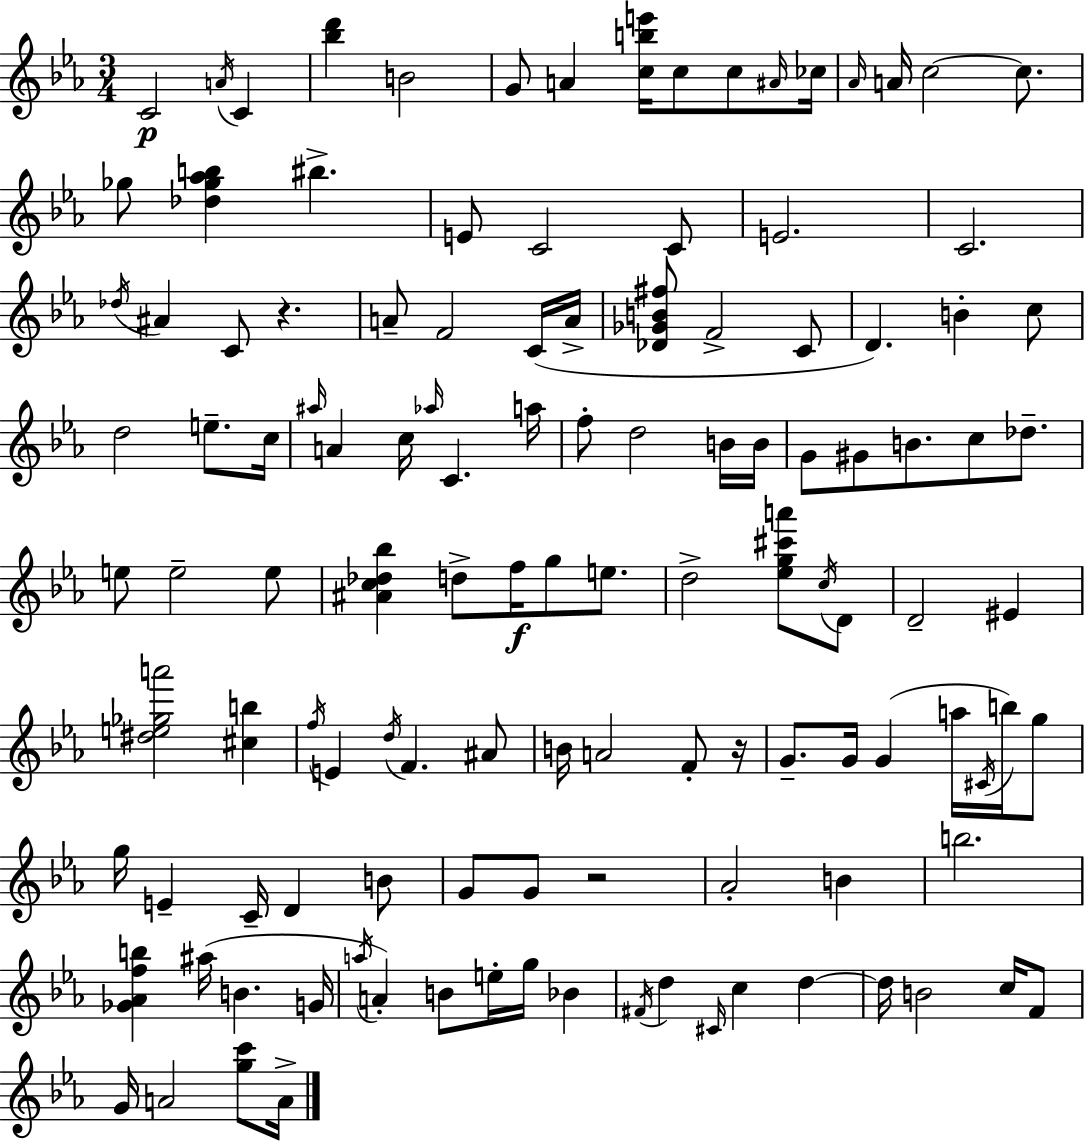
{
  \clef treble
  \numericTimeSignature
  \time 3/4
  \key ees \major
  c'2\p \acciaccatura { a'16 } c'4 | <bes'' d'''>4 b'2 | g'8 a'4 <c'' b'' e'''>16 c''8 c''8 \grace { ais'16 } ces''16 | \grace { aes'16 } a'16 c''2~ c''8. | \break ges''8 <des'' ges'' aes'' b''>4 bis''4.-> | e'8 c'2 c'8 | e'2. | c'2. | \break \acciaccatura { des''16 } ais'4 c'8 r4. | a'8-- f'2 c'16( a'16-> | <des' ges' b' fis''>8 f'2-> c'8 | d'4.) b'4-. c''8 | \break d''2 e''8.-- c''16 | \grace { ais''16 } a'4 c''16 \grace { aes''16 } c'4. a''16 | f''8-. d''2 b'16 b'16 | g'8 gis'8 b'8. c''8 des''8.-- | \break e''8 e''2-- e''8 | <ais' c'' des'' bes''>4 d''8-> f''16\f g''8 e''8. | d''2-> <ees'' g'' cis''' a'''>8 \acciaccatura { c''16 } d'8 | d'2-- eis'4 | \break <dis'' e'' ges'' a'''>2 <cis'' b''>4 | \acciaccatura { f''16 } e'4 \acciaccatura { d''16 } f'4. ais'8 | b'16 a'2 f'8-. r16 | g'8.-- g'16 g'4( a''16 \acciaccatura { cis'16 } b''16) g''8 | \break g''16 e'4-- c'16-- d'4 b'8 | g'8 g'8 r2 | aes'2-. b'4 | b''2. | \break <ges' aes' f'' b''>4 ais''16( b'4. g'16 | \acciaccatura { a''16 } a'4-.) b'8 e''16-. g''16 bes'4 | \acciaccatura { fis'16 } d''4 \grace { cis'16 } c''4 d''4~ | d''16 b'2 c''16 f'8 | \break g'16 a'2 <g'' c'''>8 a'16-> | \bar "|."
}